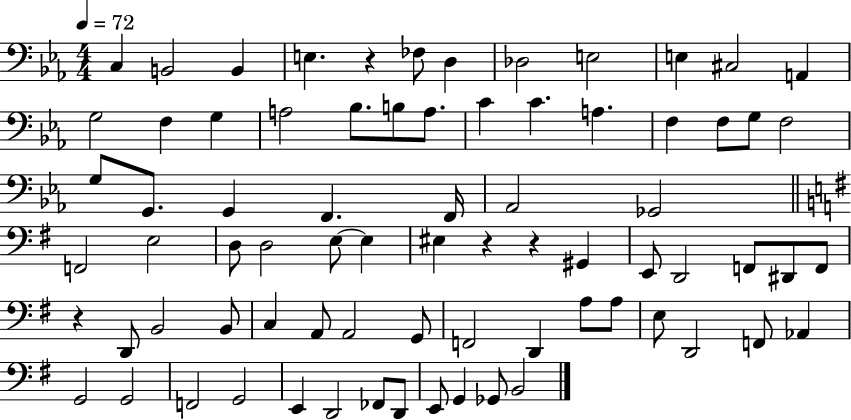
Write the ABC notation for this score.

X:1
T:
M:4/4
L:1/8
Q:1/4=72
K:Eb clef=bass
C,2 =B,,4 =B,,2 | =E,3 z2 _F, D,2 | _D,4 =E,4 | =E,2 ^C,4 =A,,2 |
G,4 F,2 G,2 | =A,4 B,3/2 =B, =A,3/2 | C2 C3 =A,3 | F,2 F, G, F,4 |
G, G,,3/2 G,,2 F,,3 F,,/2 | A,,4 _G,,4 ||
K:G clef=bass
=F,,4 E,4 | D, D,4 E,- E,2 | ^E,2 z2 z2 ^G,,2 | E,, D,,4 =F,, ^D,, =F,, |
z2 D,, B,,4 B,, | C,2 A,, A,,4 G,, | =F,,4 D,,2 A, A, | E, D,,4 =F,, _A,,2 |
G,,4 G,,4 | =F,,4 G,,4 | E,,2 D,,4 _F,, D,, | E,, G,,2 _G,, B,,4 |]